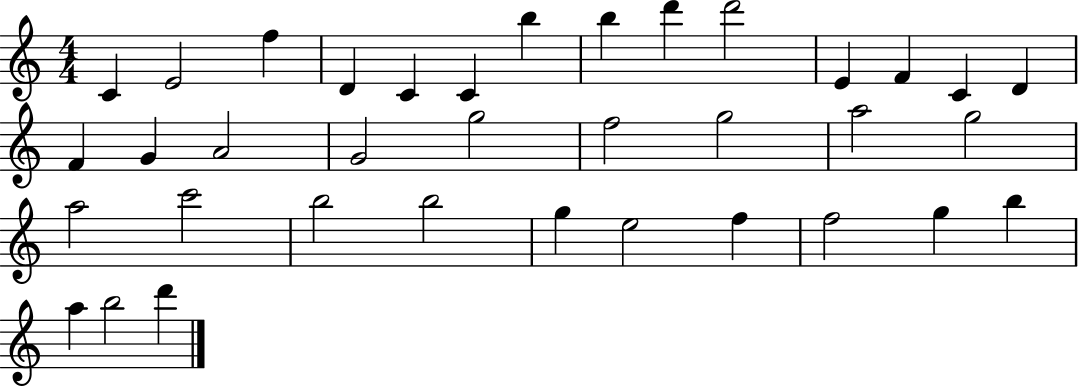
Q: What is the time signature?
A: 4/4